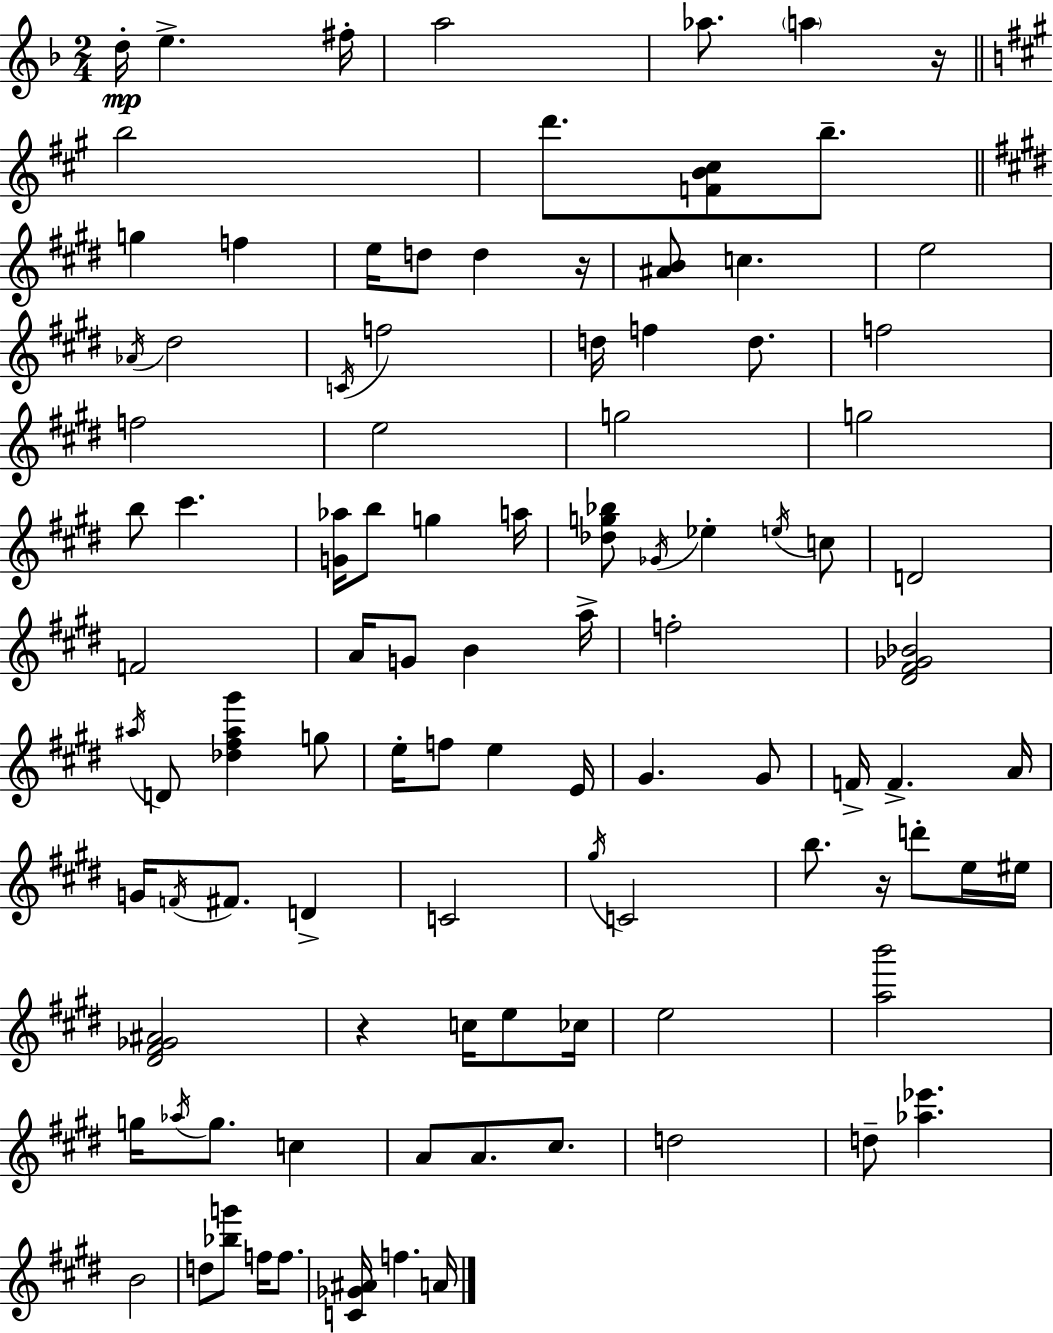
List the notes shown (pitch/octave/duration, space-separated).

D5/s E5/q. F#5/s A5/h Ab5/e. A5/q R/s B5/h D6/e. [F4,B4,C#5]/e B5/e. G5/q F5/q E5/s D5/e D5/q R/s [A#4,B4]/e C5/q. E5/h {Ab4/s} D#5/h {C4/s} F5/h D5/s F5/q D5/e. F5/h F5/h E5/h G5/h G5/h B5/e C#6/q. [G4,Ab5]/s B5/e G5/q A5/s [Db5,G5,Bb5]/e {Gb4/s} Eb5/q {E5/s} C5/e D4/h F4/h A4/s G4/e B4/q A5/s F5/h [D#4,F#4,Gb4,Bb4]/h {A#5/s} D4/e [Db5,F#5,A#5,G#6]/q G5/e E5/s F5/e E5/q E4/s G#4/q. G#4/e F4/s F4/q. A4/s G4/s {F4/s} F#4/e. D4/q C4/h {G#5/s} C4/h B5/e. R/s D6/e E5/s E#5/s [D#4,F#4,Gb4,A#4]/h R/q C5/s E5/e Cb5/s E5/h [A5,B6]/h G5/s {Ab5/s} G5/e. C5/q A4/e A4/e. C#5/e. D5/h D5/e [Ab5,Eb6]/q. B4/h D5/e [Bb5,G6]/e F5/s F5/e. [C4,Gb4,A#4]/s F5/q. A4/s